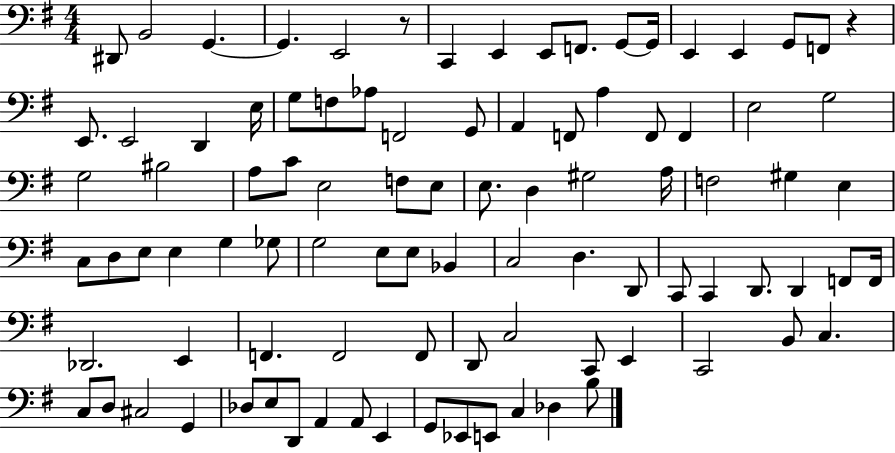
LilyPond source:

{
  \clef bass
  \numericTimeSignature
  \time 4/4
  \key g \major
  dis,8 b,2 g,4.~ | g,4. e,2 r8 | c,4 e,4 e,8 f,8. g,8~ g,16 | e,4 e,4 g,8 f,8 r4 | \break e,8. e,2 d,4 e16 | g8 f8 aes8 f,2 g,8 | a,4 f,8 a4 f,8 f,4 | e2 g2 | \break g2 bis2 | a8 c'8 e2 f8 e8 | e8. d4 gis2 a16 | f2 gis4 e4 | \break c8 d8 e8 e4 g4 ges8 | g2 e8 e8 bes,4 | c2 d4. d,8 | c,8 c,4 d,8. d,4 f,8 f,16 | \break des,2. e,4 | f,4. f,2 f,8 | d,8 c2 c,8 e,4 | c,2 b,8 c4. | \break c8 d8 cis2 g,4 | des8 e8 d,8 a,4 a,8 e,4 | g,8 ees,8 e,8 c4 des4 b8 | \bar "|."
}